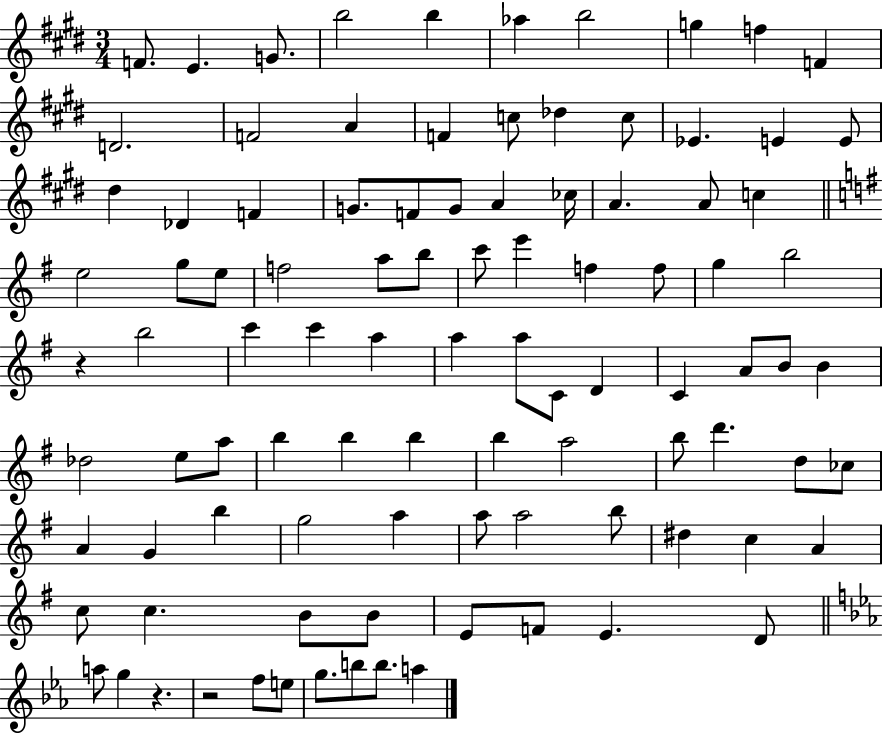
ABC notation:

X:1
T:
M:3/4
L:1/8
K:E
=F3/2 E3 =G3/2 | b4 b2 | _a2 b4 | =g2 =f2 =F2 |
=D6 | =F4 A2 | =F2 =c _d2 =c | _E3 =E2 =E |
d2 _D2 =F2 | =G3/2 =F =G A2 _c/2 | A3 A =c2 ||
K:Em
e4 g e | =f4 a b | c' e'2 =f2 =f | g2 b4 |
z2 b4 | c'2 c'2 a2 | a2 a C D2 | C2 A B B2 |
_d4 e a | b2 b2 b2 | b2 a4 | b d'3 d _c |
A2 G2 b2 | g4 a2 | a a4 b | ^d2 c2 A2 |
c c3 B B | E =F E3 D ||
K:Eb
=a g2 z3 | z4 f =e | g3/2 =b =b3/2 =a2 |]